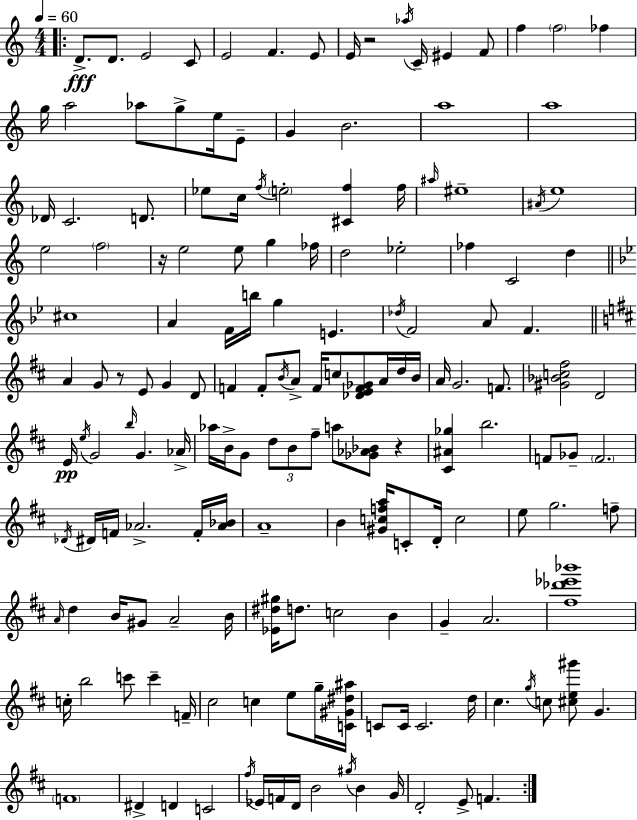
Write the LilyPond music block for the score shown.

{
  \clef treble
  \numericTimeSignature
  \time 4/4
  \key c \major
  \tempo 4 = 60
  \repeat volta 2 { \bar ".|:" d'8.->\fff d'8. e'2 c'8 | e'2 f'4. e'8 | e'16 r2 \acciaccatura { aes''16 } c'16-- eis'4 f'8 | f''4 \parenthesize f''2 fes''4 | \break g''16 a''2 aes''8 g''8-> e''16 e'8-- | g'4 b'2. | a''1 | a''1 | \break des'16 c'2. d'8. | ees''8 c''16 \acciaccatura { f''16 } \parenthesize e''2-. <cis' f''>4 f''16 | \grace { ais''16 } eis''1-- | \acciaccatura { ais'16 } e''1 | \break e''2 \parenthesize f''2 | r16 e''2 e''8 g''4 fes''16 | d''2 ees''2-. | fes''4 c'2 d''4 | \break \bar "||" \break \key bes \major cis''1 | a'4 f'16 b''16 g''4 e'4. | \acciaccatura { des''16 } f'2 a'8 f'4. | \bar "||" \break \key b \minor a'4 g'8 r8 e'8 g'4 d'8 | f'4 f'8-. \acciaccatura { b'16 } a'8-> f'16 c''8 <des' e' f' ges'>8 a'16 d''16 b'16 | a'16 g'2. f'8. | <gis' bes' c'' fis''>2 d'2 | \break e'16\pp \acciaccatura { e''16 } g'2 \grace { b''16 } g'4. aes'16-> | aes''16 b'16-> g'8 \tuplet 3/2 { d''8 b'8 fis''8-- } a''8 <ges' aes' bes'>8 r4 | <cis' ais' ges''>4 b''2. | f'8 ges'8-- \parenthesize f'2. | \break \acciaccatura { des'16 } dis'16 f'16 aes'2.-> f'16-. <aes' bes'>16 | a'1-- | b'4 <gis' c'' f'' a''>16 c'8-. d'16-. c''2 | e''8 g''2. f''8-- | \break \grace { a'16 } d''4 b'16 gis'8 a'2-- b'16 | <ees' dis'' gis''>16 d''8. c''2 b'4 | g'4-- a'2. | <fis'' des''' ees''' bes'''>1 | \break c''16-. b''2 c'''8 c'''4-- f'16-- | cis''2 c''4 e''8 g''16-- <c' gis' dis'' ais''>16 | c'8 c'16 c'2. d''16 | cis''4. \acciaccatura { g''16 } c''8 <cis'' e'' gis'''>8 g'4. | \break \parenthesize f'1 | dis'4-> d'4 c'2 | \acciaccatura { fis''16 } ees'16 f'16 d'16 b'2 \acciaccatura { gis''16 } b'4 g'16 | d'2-. e'8-> f'4. | \break }
}